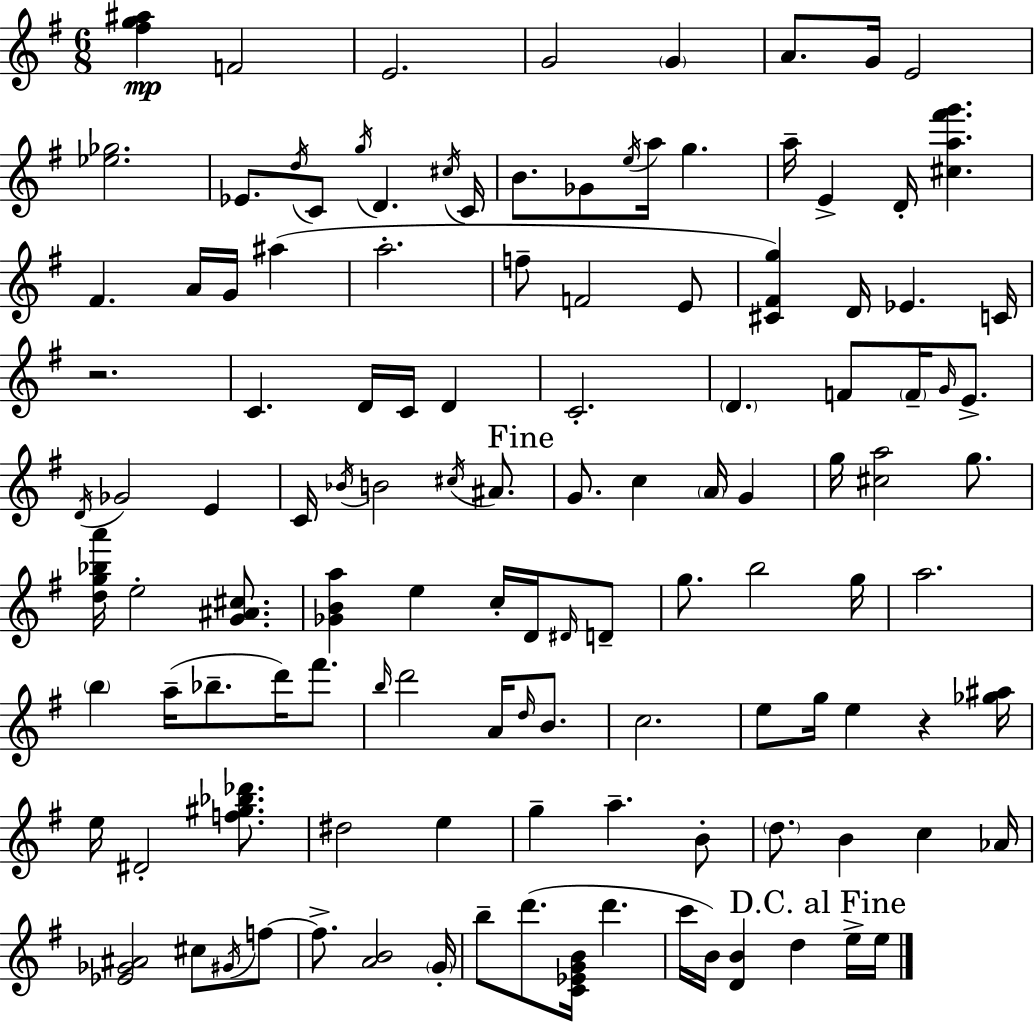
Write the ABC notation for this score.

X:1
T:
M:6/8
L:1/8
K:Em
!mp![fg^a]2 =F4 | E6 | G4 G2 | A3/2 G/2 E4 |
[_e_g]6 | _E3/2 {/d/2} C {/g/2} D3 {/^c/2} =C/2 | B3/2 _G {/e/2} a/2 =g3 | !tenuto!a/2 !accent!E2 .D/2 [^caf'g']3 |
F3 A/2 G/2 (^a2 | .a6 | !tenuto!=f =F4 E | [^CFg]2) D/2 _E3 =C/2 |
z6 | C3 D/2 C/2 D2 | .C6 | D3 =F !tenuto!=F/2 {G/2} !accent!E3/2 |
{/D/2} _G4 E2 | C/2 {/_B/2} =B4 {/^c/2} ^A3/2 "^Fine"| G3/2 c2 A/2 G2 | g/2 [^ca]4 g3/2 |
[dg_ba']/2 .e4 [G^A^c]3/2 | [_GBa]2 e2 .c/2 D/2 {^D/2} !tenuto!=D | g3/2 b4 g/2 | a6 |
b2 (!tenuto!a/2 !tenuto!_b3/2 d'/2) f'3/2 | {b/2} d'4 A/2 {d/2} B3/2 | c6 | e g/2 e2 z2 [_g^a]/2 |
e/2 .^D4 [=f^g_b_d']3/2 | ^d4 e2 | !tenuto!g2 !tenuto!a3 .B | d3/2 B2 c2 _A/2 |
[_E_G^A]4 ^c {/^G/2} =f- | !accent!=f3/2 [AB]4 .G/2 | !tenuto!b (d'3/2 [C_EGB]/2 d'3 | c'/2 B/2) [DB]2 d2 !accent!e/2 e/2 "^D.C. al Fine"|]